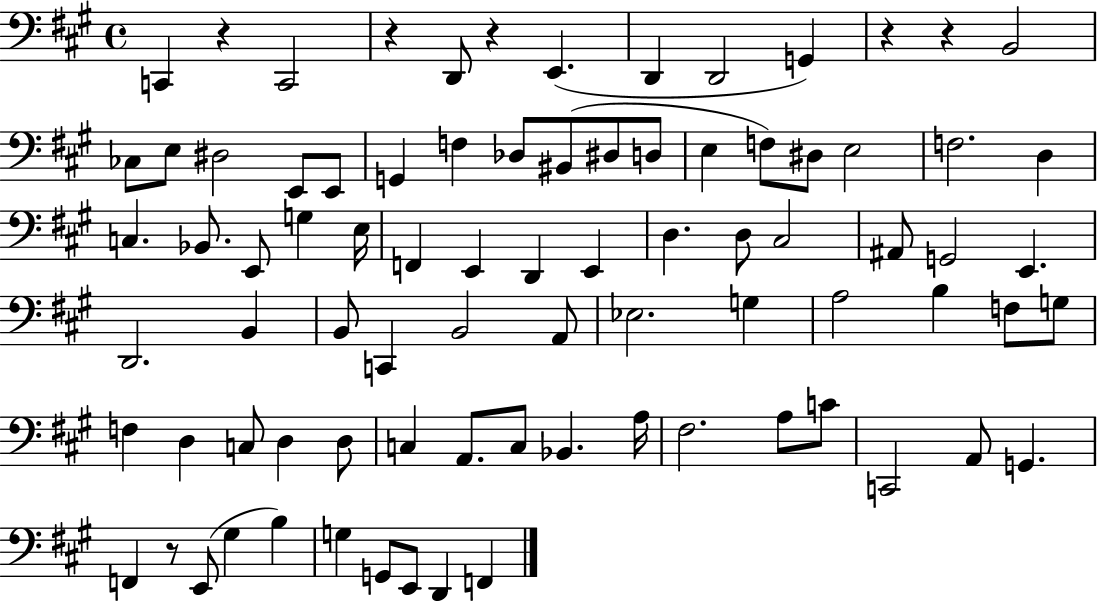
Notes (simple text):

C2/q R/q C2/h R/q D2/e R/q E2/q. D2/q D2/h G2/q R/q R/q B2/h Cb3/e E3/e D#3/h E2/e E2/e G2/q F3/q Db3/e B#2/e D#3/e D3/e E3/q F3/e D#3/e E3/h F3/h. D3/q C3/q. Bb2/e. E2/e G3/q E3/s F2/q E2/q D2/q E2/q D3/q. D3/e C#3/h A#2/e G2/h E2/q. D2/h. B2/q B2/e C2/q B2/h A2/e Eb3/h. G3/q A3/h B3/q F3/e G3/e F3/q D3/q C3/e D3/q D3/e C3/q A2/e. C3/e Bb2/q. A3/s F#3/h. A3/e C4/e C2/h A2/e G2/q. F2/q R/e E2/e G#3/q B3/q G3/q G2/e E2/e D2/q F2/q